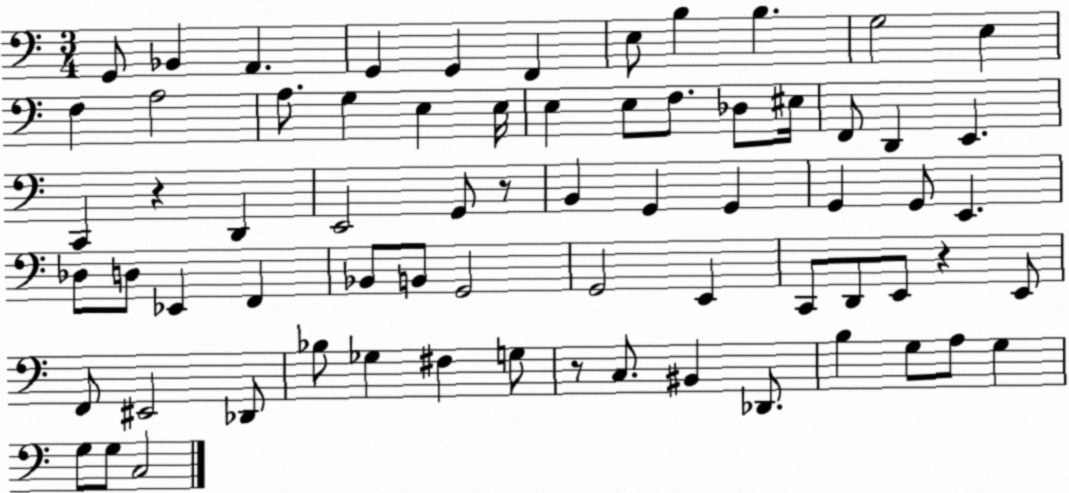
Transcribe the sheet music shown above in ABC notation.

X:1
T:
M:3/4
L:1/8
K:C clef=bass
G,, _B,,2 A,,3 | G,,2 G,,2 F,,2 | E, B,2 B,3 | G,4 E,2 |
F,2 A,4 | A,3/2 G,2 E,2 E,/2 | E,2 E, F,3/2 _D, ^E,/2 | F,, D,,2 E,,3 |
C,,2 z2 D,,2 | E,,4 G,, z | B,,2 G,,2 G,,2 | G,,2 G,, E,,3 |
_D, =D, _E,,2 F,,2 | _B,, =B,, G,,4 | G,,4 E,,2 | C,, D,, E,, z2 E,, |
F,, ^E,,4 _D,, | _B, _G,2 ^F,2 =G, | z C,3/2 ^B,,2 _D,,3/2 | B,2 G, A, G,2 |
G, G, C,4 |]